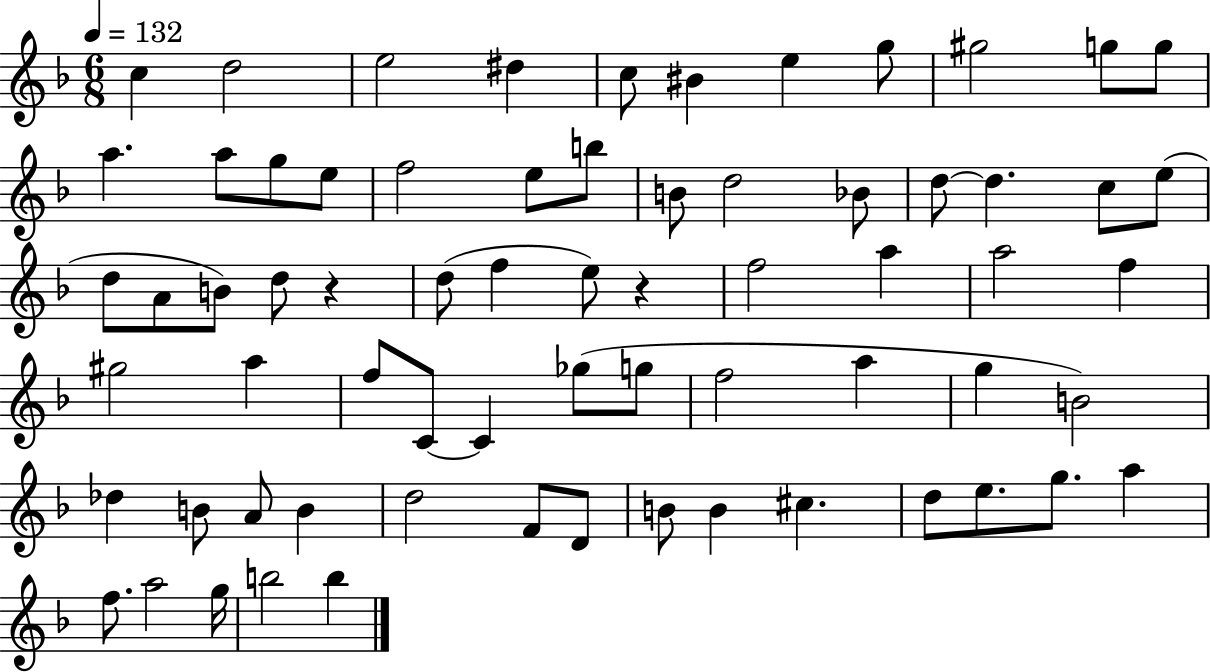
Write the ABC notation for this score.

X:1
T:
M:6/8
L:1/8
Q:1/4=132
K:F
c2 d4 | e4 ^d2 | c ^B2 e2 g | ^g4 =g =g |
a3 a g e | f4 e =b | =B d4 _B | d- d3 c (e |
d A =B) d z2 | (d f2 e) z2 | f4 a2 | a4 f2 |
^g4 a2 | f C- C2 (_g =g | f4 a2 | g2 =B4) |
_d2 =B A =B2 | d4 F D | =B =B2 ^c3 | d e3/2 g3/2 a2 |
f3/2 a4 g/2 | =b4 =b2 |]